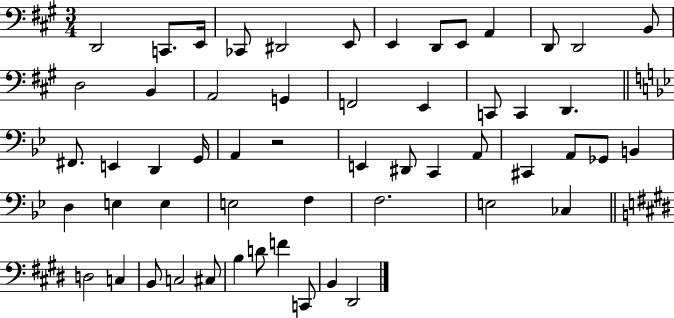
X:1
T:
M:3/4
L:1/8
K:A clef=bass
D,,4 =C,,3/2 E,,/2 | _C,, ^D,,4 E,, | E,,2 D,, E,, A,,2 | D,, D,,4 B,, |
D,4 B,,2 | A,,4 =G,,2 | =F,,4 E,,2 | =C,, =C,,2 D,,3 ||
K:Bb clef=bass
^F,,3/2 =E,,2 D,,2 G,,/2 | A,,2 z4 | =E,,2 ^D,, C,,2 A,, | ^C,,2 A,, _G,, =B,,2 |
D,2 =E,2 =E,2 | =E,4 F,2 | F,6 | =E,4 _C,2 ||
K:E clef=bass
=D,4 =C,2 | B,, =C,4 ^C, | B,2 =D =F2 =C,, | B,,2 D,,4 |]